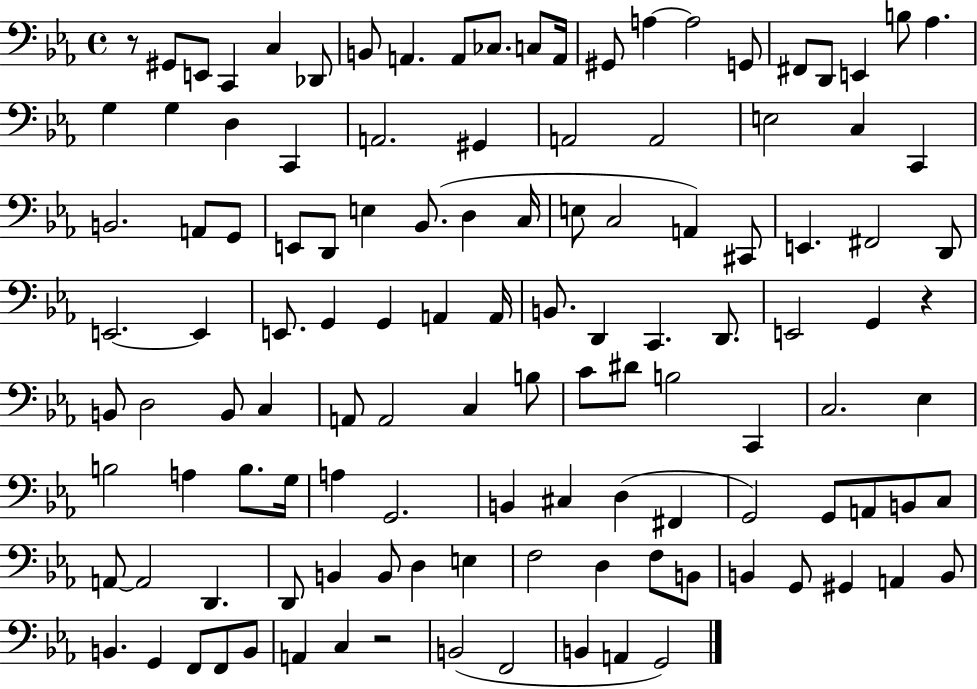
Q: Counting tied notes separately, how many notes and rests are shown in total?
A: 121